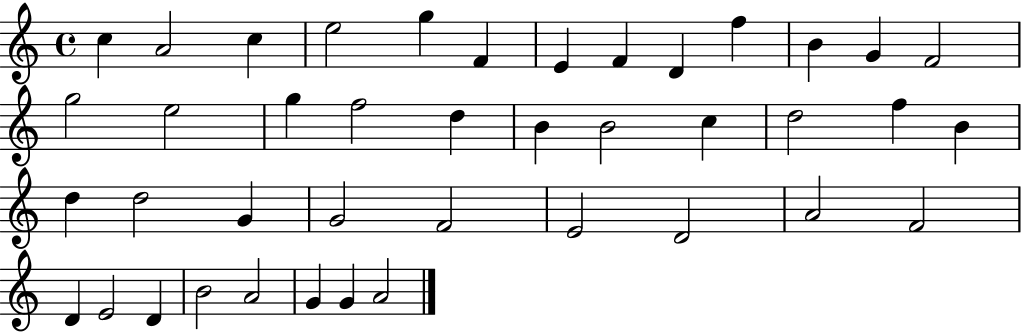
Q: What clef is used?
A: treble